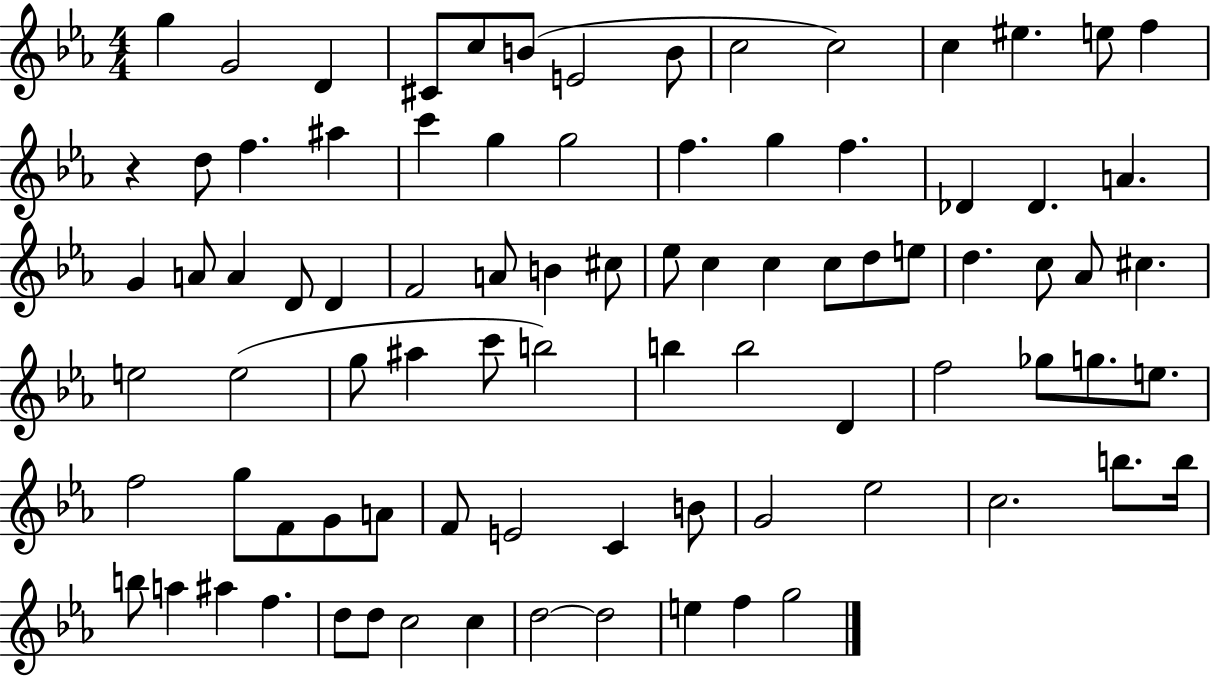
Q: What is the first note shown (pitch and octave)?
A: G5